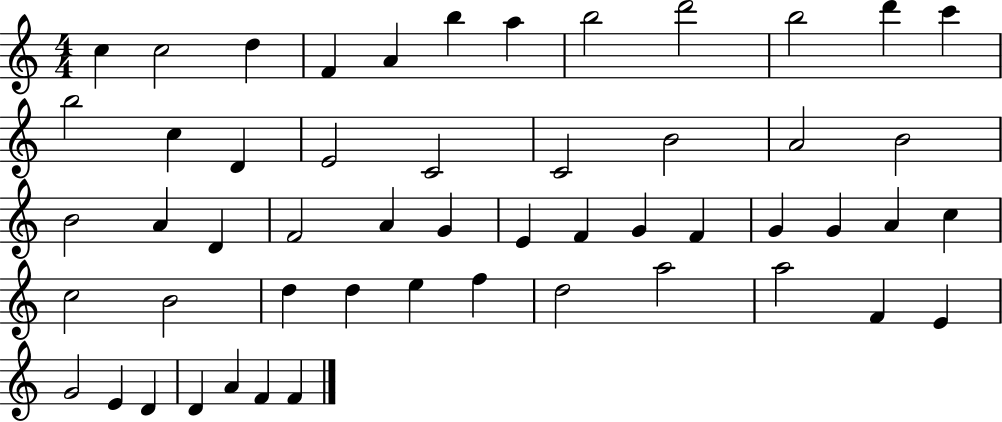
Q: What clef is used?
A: treble